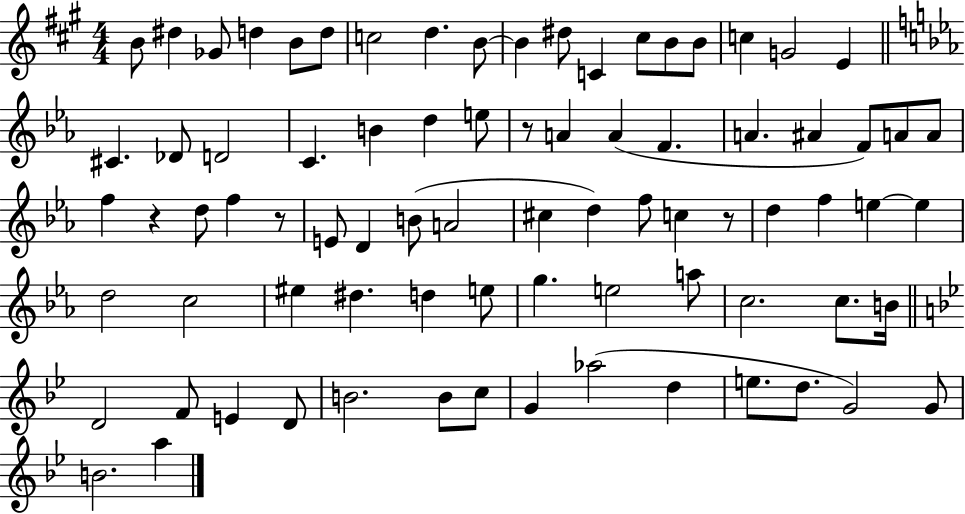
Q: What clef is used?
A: treble